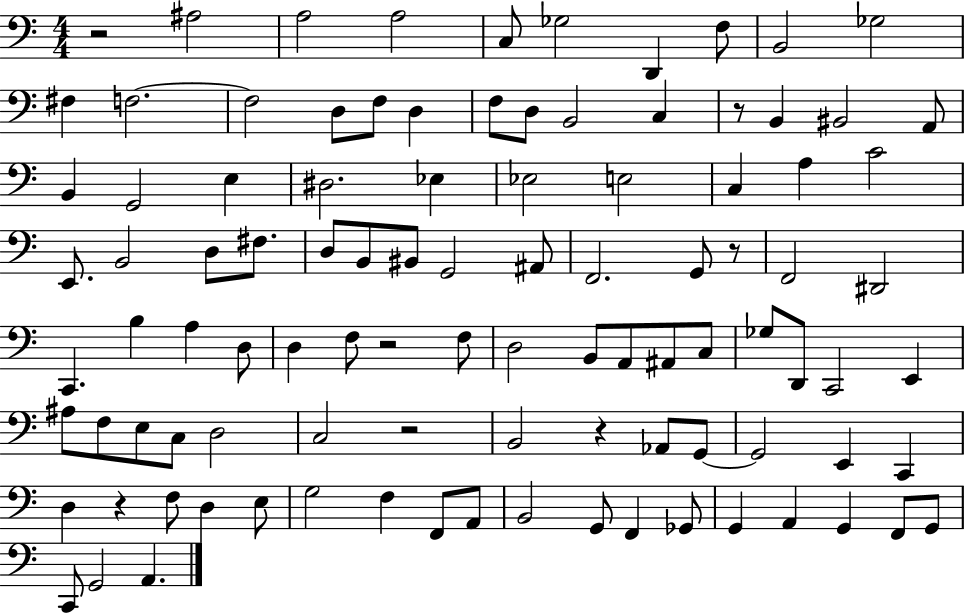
R/h A#3/h A3/h A3/h C3/e Gb3/h D2/q F3/e B2/h Gb3/h F#3/q F3/h. F3/h D3/e F3/e D3/q F3/e D3/e B2/h C3/q R/e B2/q B#2/h A2/e B2/q G2/h E3/q D#3/h. Eb3/q Eb3/h E3/h C3/q A3/q C4/h E2/e. B2/h D3/e F#3/e. D3/e B2/e B#2/e G2/h A#2/e F2/h. G2/e R/e F2/h D#2/h C2/q. B3/q A3/q D3/e D3/q F3/e R/h F3/e D3/h B2/e A2/e A#2/e C3/e Gb3/e D2/e C2/h E2/q A#3/e F3/e E3/e C3/e D3/h C3/h R/h B2/h R/q Ab2/e G2/e G2/h E2/q C2/q D3/q R/q F3/e D3/q E3/e G3/h F3/q F2/e A2/e B2/h G2/e F2/q Gb2/e G2/q A2/q G2/q F2/e G2/e C2/e G2/h A2/q.